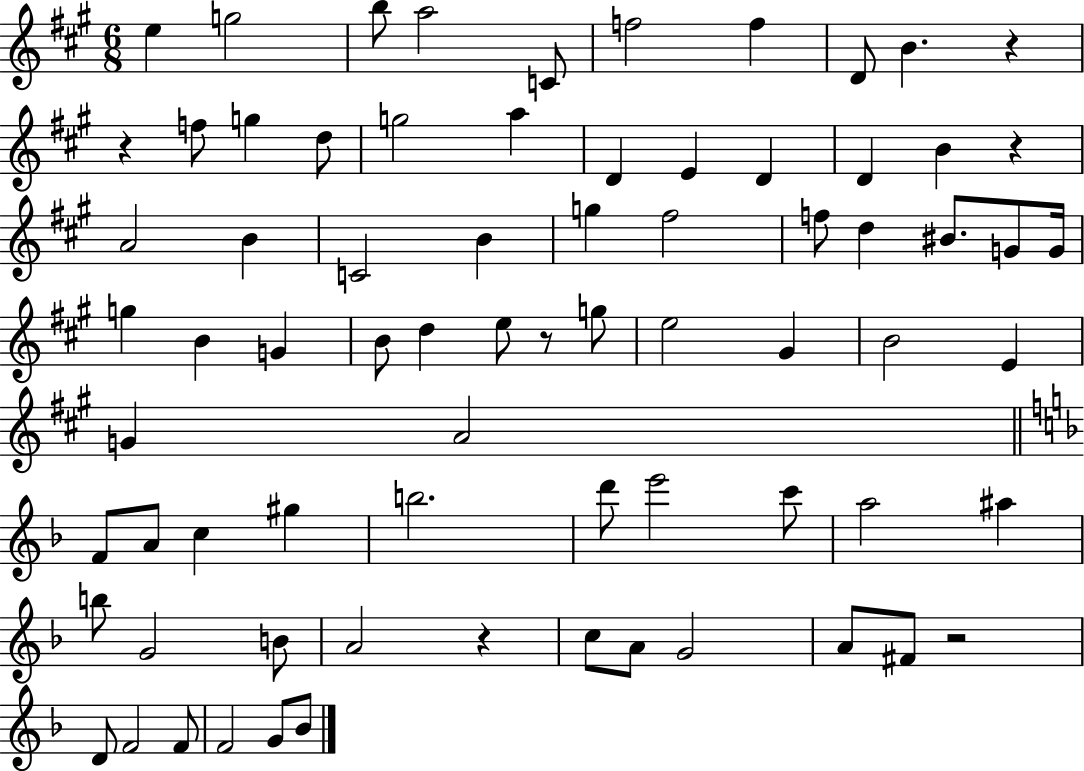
E5/q G5/h B5/e A5/h C4/e F5/h F5/q D4/e B4/q. R/q R/q F5/e G5/q D5/e G5/h A5/q D4/q E4/q D4/q D4/q B4/q R/q A4/h B4/q C4/h B4/q G5/q F#5/h F5/e D5/q B#4/e. G4/e G4/s G5/q B4/q G4/q B4/e D5/q E5/e R/e G5/e E5/h G#4/q B4/h E4/q G4/q A4/h F4/e A4/e C5/q G#5/q B5/h. D6/e E6/h C6/e A5/h A#5/q B5/e G4/h B4/e A4/h R/q C5/e A4/e G4/h A4/e F#4/e R/h D4/e F4/h F4/e F4/h G4/e Bb4/e